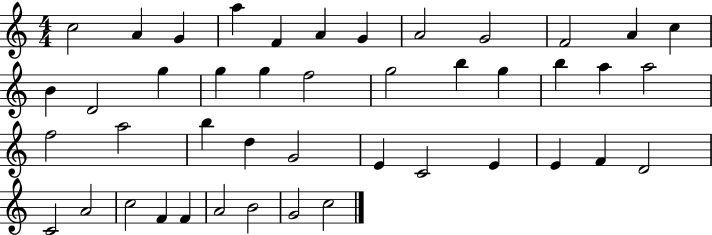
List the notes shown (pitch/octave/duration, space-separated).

C5/h A4/q G4/q A5/q F4/q A4/q G4/q A4/h G4/h F4/h A4/q C5/q B4/q D4/h G5/q G5/q G5/q F5/h G5/h B5/q G5/q B5/q A5/q A5/h F5/h A5/h B5/q D5/q G4/h E4/q C4/h E4/q E4/q F4/q D4/h C4/h A4/h C5/h F4/q F4/q A4/h B4/h G4/h C5/h